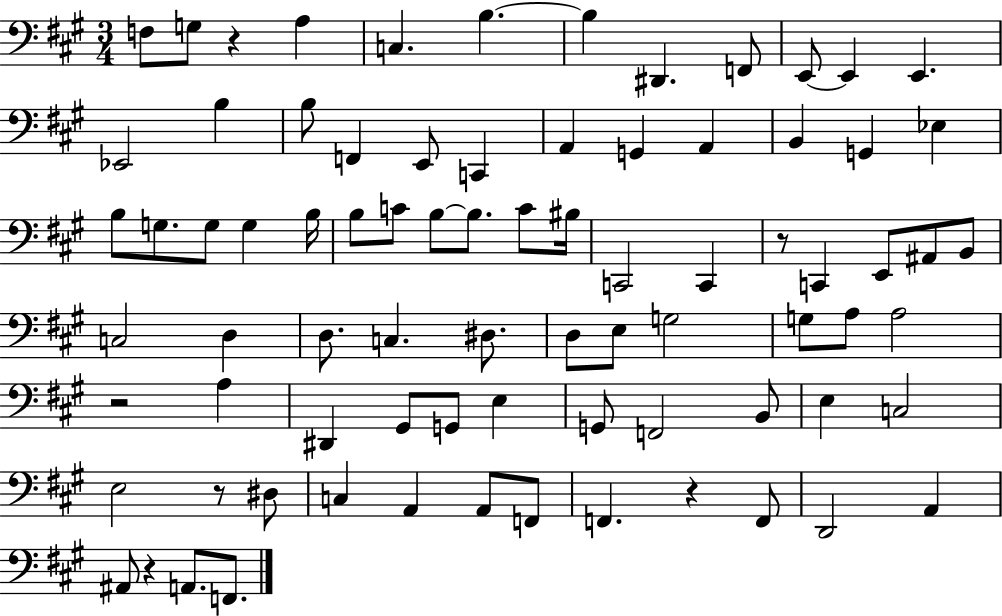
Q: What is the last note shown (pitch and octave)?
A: F2